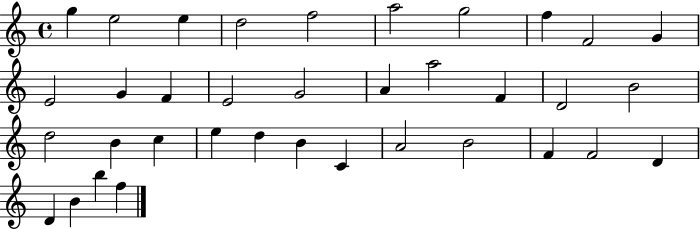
X:1
T:
M:C
L:1/8
K:C
g2 e4 e2 | d4 f4 | a4 g4 | f2 F4 G2 |
E4 G2 F2 | E4 G4 | A2 a4 F2 | D4 B4 |
d4 B2 c2 | e2 d2 B2 C2 | A4 B4 | F2 F4 D2 |
D2 B2 b2 f2 |]